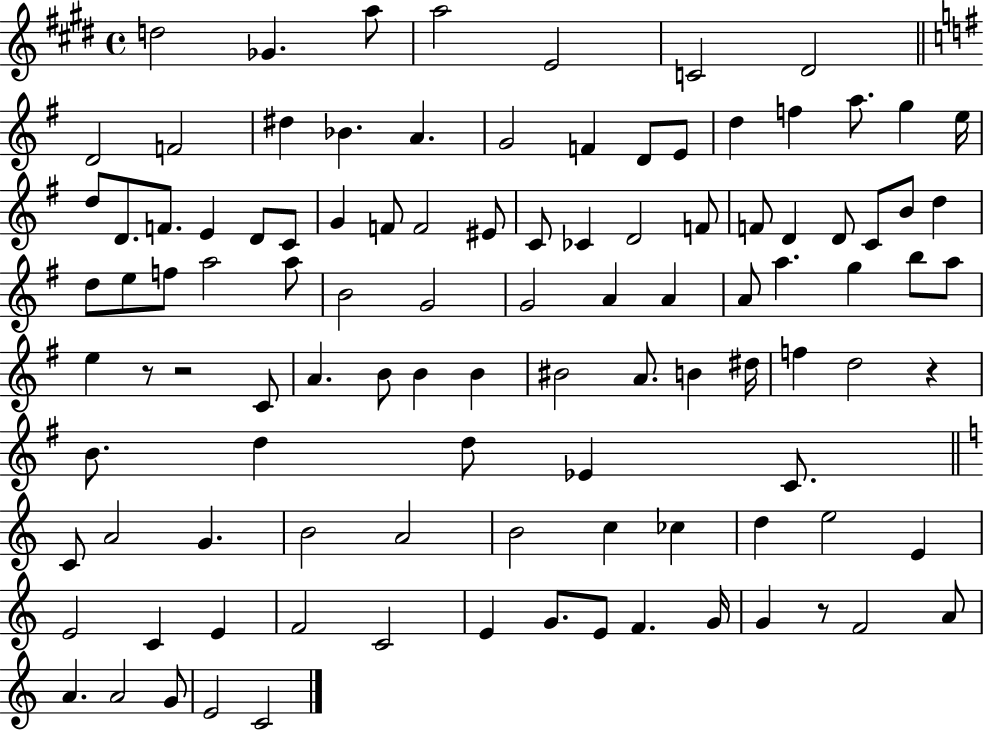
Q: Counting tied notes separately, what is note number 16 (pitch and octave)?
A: E4